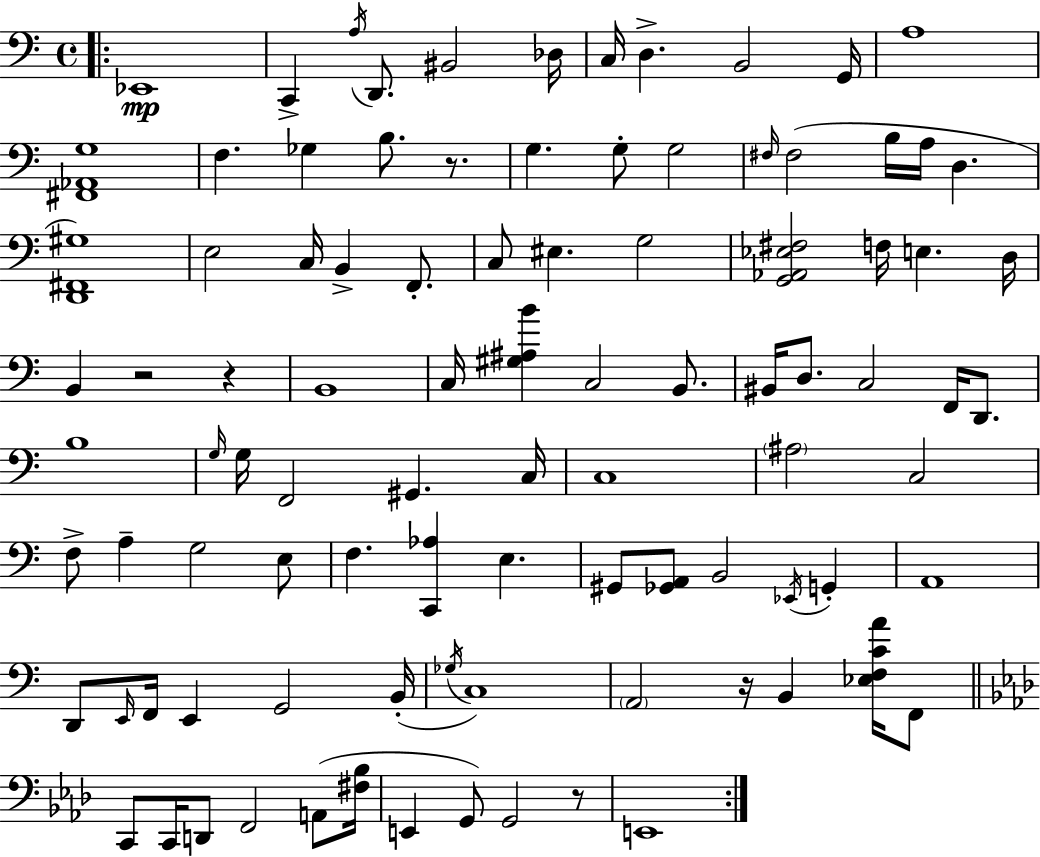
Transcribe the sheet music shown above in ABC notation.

X:1
T:
M:C
L:1/8
K:C clef=bass
|: !mp!_E,,8 | !accent!C,,2 {/A,/2} D,,3/2 ^B,,4 _D,/2 | C,/2 !accent!D,3 B,,4 G,,/2 | A,8 |
[^F,,_A,,G,]8 | F,3 _G,2 B,3/2 z3/2 | G,3 .G, G,4 | {^F,/2} (^F,4 B,/2 A,/2 D,3 |
[D,,^F,,^G,]8) | E,4 C,/2 !accent!B,,2 .F,,3/2 | C, ^E,3 G,4 | [G,,_A,,_E,^F,]4 =F,/2 =E,3 D,/2 |
B,,2 z4 z2 | B,,8 | C,/2 [^G,^A,B]2 C,4 B,,3/2 | ^B,,/2 D,3/2 C,4 F,,/2 D,,3/2 |
B,8 | {G,/2} G,/2 F,,4 ^G,,3 C,/2 | C,8 | ^A,4 C,4 |
!accent!F, !tenuto!A,2 G,4 E, | F,3 [C,,_A,]2 E,3 | ^G,, [_G,,A,,] B,,4 {/_E,,/2} .=G,,2 | A,,8 |
D,, {E,,/2} F,,/2 E,,2 G,,4 (.B,,/2 | {/_G,/2} C,8) | A,,4 z/2 B,,2 [_E,F,CA]/2 F,, ||
K:Ab clef=bass
C,, C,,/2 =D,, F,,4 (=A,, [^F,B,]/2 | =E,,2 G,,) G,,4 z | =E,,8 :|